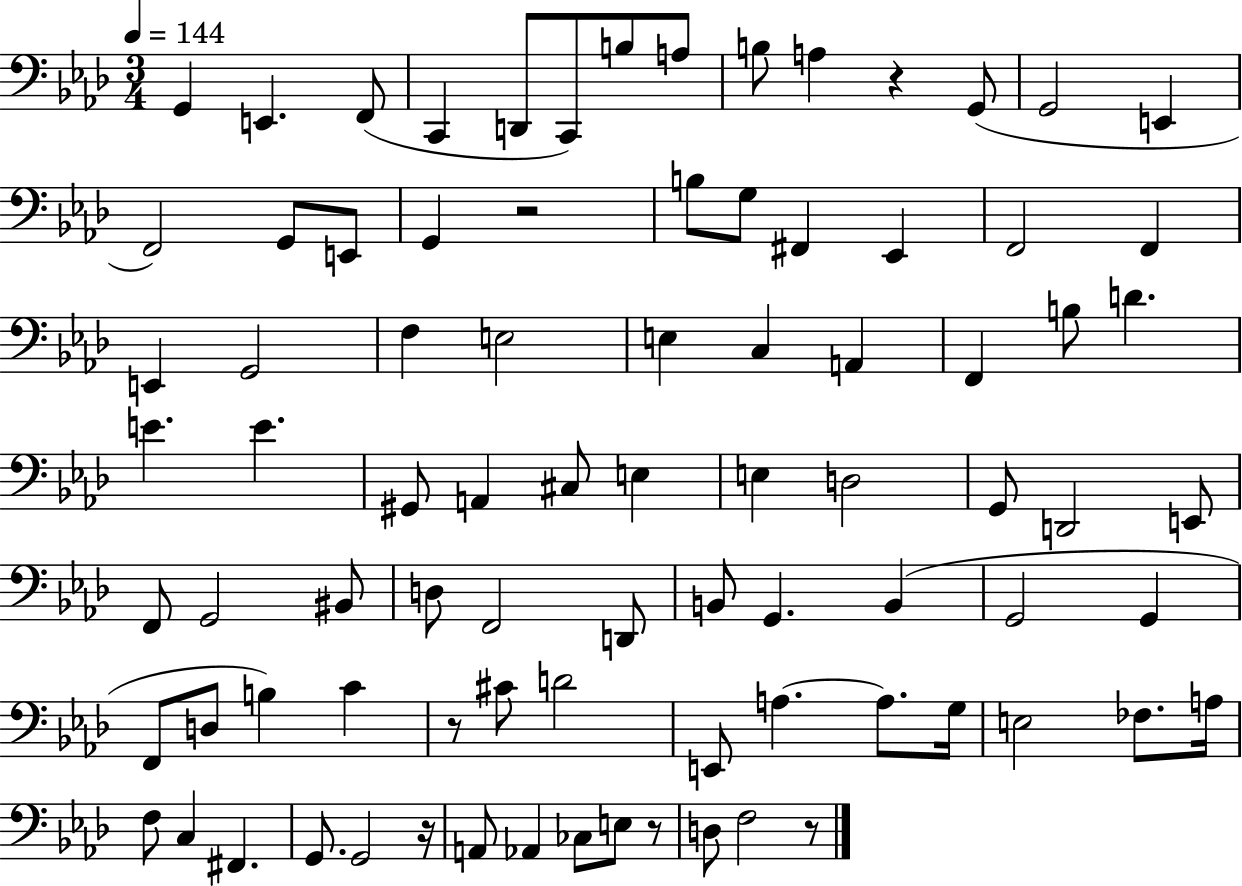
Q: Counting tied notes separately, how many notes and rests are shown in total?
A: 85